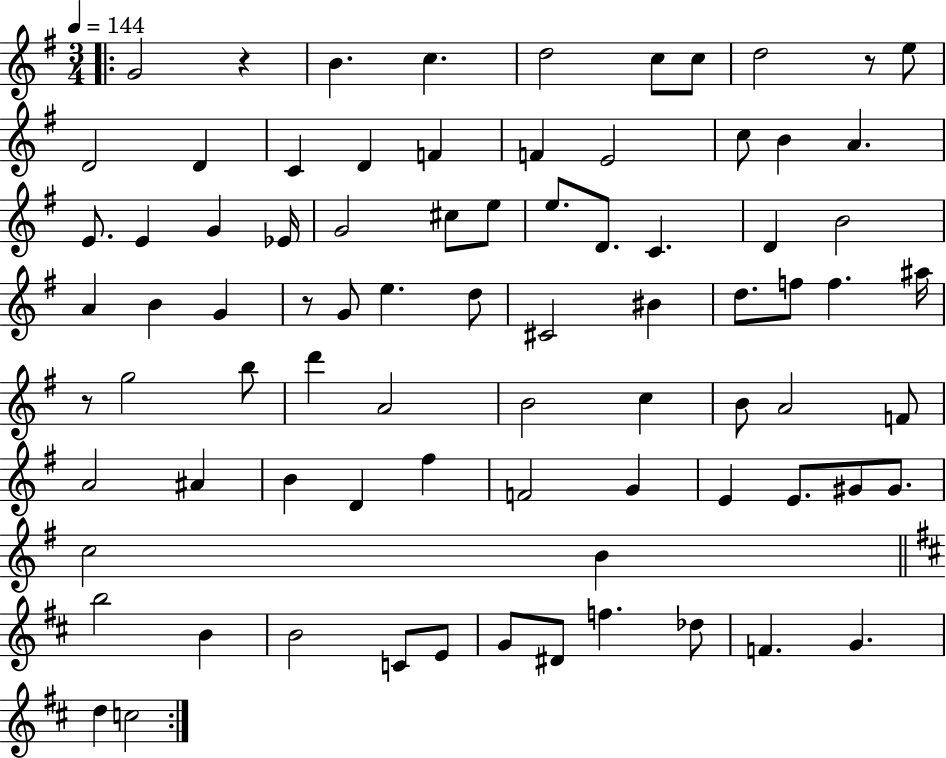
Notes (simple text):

G4/h R/q B4/q. C5/q. D5/h C5/e C5/e D5/h R/e E5/e D4/h D4/q C4/q D4/q F4/q F4/q E4/h C5/e B4/q A4/q. E4/e. E4/q G4/q Eb4/s G4/h C#5/e E5/e E5/e. D4/e. C4/q. D4/q B4/h A4/q B4/q G4/q R/e G4/e E5/q. D5/e C#4/h B#4/q D5/e. F5/e F5/q. A#5/s R/e G5/h B5/e D6/q A4/h B4/h C5/q B4/e A4/h F4/e A4/h A#4/q B4/q D4/q F#5/q F4/h G4/q E4/q E4/e. G#4/e G#4/e. C5/h B4/q B5/h B4/q B4/h C4/e E4/e G4/e D#4/e F5/q. Db5/e F4/q. G4/q. D5/q C5/h